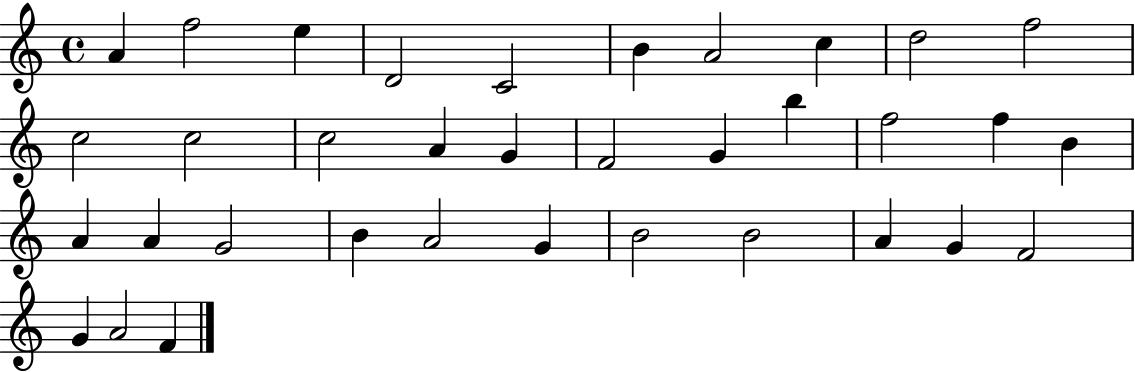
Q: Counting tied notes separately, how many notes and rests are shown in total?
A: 35